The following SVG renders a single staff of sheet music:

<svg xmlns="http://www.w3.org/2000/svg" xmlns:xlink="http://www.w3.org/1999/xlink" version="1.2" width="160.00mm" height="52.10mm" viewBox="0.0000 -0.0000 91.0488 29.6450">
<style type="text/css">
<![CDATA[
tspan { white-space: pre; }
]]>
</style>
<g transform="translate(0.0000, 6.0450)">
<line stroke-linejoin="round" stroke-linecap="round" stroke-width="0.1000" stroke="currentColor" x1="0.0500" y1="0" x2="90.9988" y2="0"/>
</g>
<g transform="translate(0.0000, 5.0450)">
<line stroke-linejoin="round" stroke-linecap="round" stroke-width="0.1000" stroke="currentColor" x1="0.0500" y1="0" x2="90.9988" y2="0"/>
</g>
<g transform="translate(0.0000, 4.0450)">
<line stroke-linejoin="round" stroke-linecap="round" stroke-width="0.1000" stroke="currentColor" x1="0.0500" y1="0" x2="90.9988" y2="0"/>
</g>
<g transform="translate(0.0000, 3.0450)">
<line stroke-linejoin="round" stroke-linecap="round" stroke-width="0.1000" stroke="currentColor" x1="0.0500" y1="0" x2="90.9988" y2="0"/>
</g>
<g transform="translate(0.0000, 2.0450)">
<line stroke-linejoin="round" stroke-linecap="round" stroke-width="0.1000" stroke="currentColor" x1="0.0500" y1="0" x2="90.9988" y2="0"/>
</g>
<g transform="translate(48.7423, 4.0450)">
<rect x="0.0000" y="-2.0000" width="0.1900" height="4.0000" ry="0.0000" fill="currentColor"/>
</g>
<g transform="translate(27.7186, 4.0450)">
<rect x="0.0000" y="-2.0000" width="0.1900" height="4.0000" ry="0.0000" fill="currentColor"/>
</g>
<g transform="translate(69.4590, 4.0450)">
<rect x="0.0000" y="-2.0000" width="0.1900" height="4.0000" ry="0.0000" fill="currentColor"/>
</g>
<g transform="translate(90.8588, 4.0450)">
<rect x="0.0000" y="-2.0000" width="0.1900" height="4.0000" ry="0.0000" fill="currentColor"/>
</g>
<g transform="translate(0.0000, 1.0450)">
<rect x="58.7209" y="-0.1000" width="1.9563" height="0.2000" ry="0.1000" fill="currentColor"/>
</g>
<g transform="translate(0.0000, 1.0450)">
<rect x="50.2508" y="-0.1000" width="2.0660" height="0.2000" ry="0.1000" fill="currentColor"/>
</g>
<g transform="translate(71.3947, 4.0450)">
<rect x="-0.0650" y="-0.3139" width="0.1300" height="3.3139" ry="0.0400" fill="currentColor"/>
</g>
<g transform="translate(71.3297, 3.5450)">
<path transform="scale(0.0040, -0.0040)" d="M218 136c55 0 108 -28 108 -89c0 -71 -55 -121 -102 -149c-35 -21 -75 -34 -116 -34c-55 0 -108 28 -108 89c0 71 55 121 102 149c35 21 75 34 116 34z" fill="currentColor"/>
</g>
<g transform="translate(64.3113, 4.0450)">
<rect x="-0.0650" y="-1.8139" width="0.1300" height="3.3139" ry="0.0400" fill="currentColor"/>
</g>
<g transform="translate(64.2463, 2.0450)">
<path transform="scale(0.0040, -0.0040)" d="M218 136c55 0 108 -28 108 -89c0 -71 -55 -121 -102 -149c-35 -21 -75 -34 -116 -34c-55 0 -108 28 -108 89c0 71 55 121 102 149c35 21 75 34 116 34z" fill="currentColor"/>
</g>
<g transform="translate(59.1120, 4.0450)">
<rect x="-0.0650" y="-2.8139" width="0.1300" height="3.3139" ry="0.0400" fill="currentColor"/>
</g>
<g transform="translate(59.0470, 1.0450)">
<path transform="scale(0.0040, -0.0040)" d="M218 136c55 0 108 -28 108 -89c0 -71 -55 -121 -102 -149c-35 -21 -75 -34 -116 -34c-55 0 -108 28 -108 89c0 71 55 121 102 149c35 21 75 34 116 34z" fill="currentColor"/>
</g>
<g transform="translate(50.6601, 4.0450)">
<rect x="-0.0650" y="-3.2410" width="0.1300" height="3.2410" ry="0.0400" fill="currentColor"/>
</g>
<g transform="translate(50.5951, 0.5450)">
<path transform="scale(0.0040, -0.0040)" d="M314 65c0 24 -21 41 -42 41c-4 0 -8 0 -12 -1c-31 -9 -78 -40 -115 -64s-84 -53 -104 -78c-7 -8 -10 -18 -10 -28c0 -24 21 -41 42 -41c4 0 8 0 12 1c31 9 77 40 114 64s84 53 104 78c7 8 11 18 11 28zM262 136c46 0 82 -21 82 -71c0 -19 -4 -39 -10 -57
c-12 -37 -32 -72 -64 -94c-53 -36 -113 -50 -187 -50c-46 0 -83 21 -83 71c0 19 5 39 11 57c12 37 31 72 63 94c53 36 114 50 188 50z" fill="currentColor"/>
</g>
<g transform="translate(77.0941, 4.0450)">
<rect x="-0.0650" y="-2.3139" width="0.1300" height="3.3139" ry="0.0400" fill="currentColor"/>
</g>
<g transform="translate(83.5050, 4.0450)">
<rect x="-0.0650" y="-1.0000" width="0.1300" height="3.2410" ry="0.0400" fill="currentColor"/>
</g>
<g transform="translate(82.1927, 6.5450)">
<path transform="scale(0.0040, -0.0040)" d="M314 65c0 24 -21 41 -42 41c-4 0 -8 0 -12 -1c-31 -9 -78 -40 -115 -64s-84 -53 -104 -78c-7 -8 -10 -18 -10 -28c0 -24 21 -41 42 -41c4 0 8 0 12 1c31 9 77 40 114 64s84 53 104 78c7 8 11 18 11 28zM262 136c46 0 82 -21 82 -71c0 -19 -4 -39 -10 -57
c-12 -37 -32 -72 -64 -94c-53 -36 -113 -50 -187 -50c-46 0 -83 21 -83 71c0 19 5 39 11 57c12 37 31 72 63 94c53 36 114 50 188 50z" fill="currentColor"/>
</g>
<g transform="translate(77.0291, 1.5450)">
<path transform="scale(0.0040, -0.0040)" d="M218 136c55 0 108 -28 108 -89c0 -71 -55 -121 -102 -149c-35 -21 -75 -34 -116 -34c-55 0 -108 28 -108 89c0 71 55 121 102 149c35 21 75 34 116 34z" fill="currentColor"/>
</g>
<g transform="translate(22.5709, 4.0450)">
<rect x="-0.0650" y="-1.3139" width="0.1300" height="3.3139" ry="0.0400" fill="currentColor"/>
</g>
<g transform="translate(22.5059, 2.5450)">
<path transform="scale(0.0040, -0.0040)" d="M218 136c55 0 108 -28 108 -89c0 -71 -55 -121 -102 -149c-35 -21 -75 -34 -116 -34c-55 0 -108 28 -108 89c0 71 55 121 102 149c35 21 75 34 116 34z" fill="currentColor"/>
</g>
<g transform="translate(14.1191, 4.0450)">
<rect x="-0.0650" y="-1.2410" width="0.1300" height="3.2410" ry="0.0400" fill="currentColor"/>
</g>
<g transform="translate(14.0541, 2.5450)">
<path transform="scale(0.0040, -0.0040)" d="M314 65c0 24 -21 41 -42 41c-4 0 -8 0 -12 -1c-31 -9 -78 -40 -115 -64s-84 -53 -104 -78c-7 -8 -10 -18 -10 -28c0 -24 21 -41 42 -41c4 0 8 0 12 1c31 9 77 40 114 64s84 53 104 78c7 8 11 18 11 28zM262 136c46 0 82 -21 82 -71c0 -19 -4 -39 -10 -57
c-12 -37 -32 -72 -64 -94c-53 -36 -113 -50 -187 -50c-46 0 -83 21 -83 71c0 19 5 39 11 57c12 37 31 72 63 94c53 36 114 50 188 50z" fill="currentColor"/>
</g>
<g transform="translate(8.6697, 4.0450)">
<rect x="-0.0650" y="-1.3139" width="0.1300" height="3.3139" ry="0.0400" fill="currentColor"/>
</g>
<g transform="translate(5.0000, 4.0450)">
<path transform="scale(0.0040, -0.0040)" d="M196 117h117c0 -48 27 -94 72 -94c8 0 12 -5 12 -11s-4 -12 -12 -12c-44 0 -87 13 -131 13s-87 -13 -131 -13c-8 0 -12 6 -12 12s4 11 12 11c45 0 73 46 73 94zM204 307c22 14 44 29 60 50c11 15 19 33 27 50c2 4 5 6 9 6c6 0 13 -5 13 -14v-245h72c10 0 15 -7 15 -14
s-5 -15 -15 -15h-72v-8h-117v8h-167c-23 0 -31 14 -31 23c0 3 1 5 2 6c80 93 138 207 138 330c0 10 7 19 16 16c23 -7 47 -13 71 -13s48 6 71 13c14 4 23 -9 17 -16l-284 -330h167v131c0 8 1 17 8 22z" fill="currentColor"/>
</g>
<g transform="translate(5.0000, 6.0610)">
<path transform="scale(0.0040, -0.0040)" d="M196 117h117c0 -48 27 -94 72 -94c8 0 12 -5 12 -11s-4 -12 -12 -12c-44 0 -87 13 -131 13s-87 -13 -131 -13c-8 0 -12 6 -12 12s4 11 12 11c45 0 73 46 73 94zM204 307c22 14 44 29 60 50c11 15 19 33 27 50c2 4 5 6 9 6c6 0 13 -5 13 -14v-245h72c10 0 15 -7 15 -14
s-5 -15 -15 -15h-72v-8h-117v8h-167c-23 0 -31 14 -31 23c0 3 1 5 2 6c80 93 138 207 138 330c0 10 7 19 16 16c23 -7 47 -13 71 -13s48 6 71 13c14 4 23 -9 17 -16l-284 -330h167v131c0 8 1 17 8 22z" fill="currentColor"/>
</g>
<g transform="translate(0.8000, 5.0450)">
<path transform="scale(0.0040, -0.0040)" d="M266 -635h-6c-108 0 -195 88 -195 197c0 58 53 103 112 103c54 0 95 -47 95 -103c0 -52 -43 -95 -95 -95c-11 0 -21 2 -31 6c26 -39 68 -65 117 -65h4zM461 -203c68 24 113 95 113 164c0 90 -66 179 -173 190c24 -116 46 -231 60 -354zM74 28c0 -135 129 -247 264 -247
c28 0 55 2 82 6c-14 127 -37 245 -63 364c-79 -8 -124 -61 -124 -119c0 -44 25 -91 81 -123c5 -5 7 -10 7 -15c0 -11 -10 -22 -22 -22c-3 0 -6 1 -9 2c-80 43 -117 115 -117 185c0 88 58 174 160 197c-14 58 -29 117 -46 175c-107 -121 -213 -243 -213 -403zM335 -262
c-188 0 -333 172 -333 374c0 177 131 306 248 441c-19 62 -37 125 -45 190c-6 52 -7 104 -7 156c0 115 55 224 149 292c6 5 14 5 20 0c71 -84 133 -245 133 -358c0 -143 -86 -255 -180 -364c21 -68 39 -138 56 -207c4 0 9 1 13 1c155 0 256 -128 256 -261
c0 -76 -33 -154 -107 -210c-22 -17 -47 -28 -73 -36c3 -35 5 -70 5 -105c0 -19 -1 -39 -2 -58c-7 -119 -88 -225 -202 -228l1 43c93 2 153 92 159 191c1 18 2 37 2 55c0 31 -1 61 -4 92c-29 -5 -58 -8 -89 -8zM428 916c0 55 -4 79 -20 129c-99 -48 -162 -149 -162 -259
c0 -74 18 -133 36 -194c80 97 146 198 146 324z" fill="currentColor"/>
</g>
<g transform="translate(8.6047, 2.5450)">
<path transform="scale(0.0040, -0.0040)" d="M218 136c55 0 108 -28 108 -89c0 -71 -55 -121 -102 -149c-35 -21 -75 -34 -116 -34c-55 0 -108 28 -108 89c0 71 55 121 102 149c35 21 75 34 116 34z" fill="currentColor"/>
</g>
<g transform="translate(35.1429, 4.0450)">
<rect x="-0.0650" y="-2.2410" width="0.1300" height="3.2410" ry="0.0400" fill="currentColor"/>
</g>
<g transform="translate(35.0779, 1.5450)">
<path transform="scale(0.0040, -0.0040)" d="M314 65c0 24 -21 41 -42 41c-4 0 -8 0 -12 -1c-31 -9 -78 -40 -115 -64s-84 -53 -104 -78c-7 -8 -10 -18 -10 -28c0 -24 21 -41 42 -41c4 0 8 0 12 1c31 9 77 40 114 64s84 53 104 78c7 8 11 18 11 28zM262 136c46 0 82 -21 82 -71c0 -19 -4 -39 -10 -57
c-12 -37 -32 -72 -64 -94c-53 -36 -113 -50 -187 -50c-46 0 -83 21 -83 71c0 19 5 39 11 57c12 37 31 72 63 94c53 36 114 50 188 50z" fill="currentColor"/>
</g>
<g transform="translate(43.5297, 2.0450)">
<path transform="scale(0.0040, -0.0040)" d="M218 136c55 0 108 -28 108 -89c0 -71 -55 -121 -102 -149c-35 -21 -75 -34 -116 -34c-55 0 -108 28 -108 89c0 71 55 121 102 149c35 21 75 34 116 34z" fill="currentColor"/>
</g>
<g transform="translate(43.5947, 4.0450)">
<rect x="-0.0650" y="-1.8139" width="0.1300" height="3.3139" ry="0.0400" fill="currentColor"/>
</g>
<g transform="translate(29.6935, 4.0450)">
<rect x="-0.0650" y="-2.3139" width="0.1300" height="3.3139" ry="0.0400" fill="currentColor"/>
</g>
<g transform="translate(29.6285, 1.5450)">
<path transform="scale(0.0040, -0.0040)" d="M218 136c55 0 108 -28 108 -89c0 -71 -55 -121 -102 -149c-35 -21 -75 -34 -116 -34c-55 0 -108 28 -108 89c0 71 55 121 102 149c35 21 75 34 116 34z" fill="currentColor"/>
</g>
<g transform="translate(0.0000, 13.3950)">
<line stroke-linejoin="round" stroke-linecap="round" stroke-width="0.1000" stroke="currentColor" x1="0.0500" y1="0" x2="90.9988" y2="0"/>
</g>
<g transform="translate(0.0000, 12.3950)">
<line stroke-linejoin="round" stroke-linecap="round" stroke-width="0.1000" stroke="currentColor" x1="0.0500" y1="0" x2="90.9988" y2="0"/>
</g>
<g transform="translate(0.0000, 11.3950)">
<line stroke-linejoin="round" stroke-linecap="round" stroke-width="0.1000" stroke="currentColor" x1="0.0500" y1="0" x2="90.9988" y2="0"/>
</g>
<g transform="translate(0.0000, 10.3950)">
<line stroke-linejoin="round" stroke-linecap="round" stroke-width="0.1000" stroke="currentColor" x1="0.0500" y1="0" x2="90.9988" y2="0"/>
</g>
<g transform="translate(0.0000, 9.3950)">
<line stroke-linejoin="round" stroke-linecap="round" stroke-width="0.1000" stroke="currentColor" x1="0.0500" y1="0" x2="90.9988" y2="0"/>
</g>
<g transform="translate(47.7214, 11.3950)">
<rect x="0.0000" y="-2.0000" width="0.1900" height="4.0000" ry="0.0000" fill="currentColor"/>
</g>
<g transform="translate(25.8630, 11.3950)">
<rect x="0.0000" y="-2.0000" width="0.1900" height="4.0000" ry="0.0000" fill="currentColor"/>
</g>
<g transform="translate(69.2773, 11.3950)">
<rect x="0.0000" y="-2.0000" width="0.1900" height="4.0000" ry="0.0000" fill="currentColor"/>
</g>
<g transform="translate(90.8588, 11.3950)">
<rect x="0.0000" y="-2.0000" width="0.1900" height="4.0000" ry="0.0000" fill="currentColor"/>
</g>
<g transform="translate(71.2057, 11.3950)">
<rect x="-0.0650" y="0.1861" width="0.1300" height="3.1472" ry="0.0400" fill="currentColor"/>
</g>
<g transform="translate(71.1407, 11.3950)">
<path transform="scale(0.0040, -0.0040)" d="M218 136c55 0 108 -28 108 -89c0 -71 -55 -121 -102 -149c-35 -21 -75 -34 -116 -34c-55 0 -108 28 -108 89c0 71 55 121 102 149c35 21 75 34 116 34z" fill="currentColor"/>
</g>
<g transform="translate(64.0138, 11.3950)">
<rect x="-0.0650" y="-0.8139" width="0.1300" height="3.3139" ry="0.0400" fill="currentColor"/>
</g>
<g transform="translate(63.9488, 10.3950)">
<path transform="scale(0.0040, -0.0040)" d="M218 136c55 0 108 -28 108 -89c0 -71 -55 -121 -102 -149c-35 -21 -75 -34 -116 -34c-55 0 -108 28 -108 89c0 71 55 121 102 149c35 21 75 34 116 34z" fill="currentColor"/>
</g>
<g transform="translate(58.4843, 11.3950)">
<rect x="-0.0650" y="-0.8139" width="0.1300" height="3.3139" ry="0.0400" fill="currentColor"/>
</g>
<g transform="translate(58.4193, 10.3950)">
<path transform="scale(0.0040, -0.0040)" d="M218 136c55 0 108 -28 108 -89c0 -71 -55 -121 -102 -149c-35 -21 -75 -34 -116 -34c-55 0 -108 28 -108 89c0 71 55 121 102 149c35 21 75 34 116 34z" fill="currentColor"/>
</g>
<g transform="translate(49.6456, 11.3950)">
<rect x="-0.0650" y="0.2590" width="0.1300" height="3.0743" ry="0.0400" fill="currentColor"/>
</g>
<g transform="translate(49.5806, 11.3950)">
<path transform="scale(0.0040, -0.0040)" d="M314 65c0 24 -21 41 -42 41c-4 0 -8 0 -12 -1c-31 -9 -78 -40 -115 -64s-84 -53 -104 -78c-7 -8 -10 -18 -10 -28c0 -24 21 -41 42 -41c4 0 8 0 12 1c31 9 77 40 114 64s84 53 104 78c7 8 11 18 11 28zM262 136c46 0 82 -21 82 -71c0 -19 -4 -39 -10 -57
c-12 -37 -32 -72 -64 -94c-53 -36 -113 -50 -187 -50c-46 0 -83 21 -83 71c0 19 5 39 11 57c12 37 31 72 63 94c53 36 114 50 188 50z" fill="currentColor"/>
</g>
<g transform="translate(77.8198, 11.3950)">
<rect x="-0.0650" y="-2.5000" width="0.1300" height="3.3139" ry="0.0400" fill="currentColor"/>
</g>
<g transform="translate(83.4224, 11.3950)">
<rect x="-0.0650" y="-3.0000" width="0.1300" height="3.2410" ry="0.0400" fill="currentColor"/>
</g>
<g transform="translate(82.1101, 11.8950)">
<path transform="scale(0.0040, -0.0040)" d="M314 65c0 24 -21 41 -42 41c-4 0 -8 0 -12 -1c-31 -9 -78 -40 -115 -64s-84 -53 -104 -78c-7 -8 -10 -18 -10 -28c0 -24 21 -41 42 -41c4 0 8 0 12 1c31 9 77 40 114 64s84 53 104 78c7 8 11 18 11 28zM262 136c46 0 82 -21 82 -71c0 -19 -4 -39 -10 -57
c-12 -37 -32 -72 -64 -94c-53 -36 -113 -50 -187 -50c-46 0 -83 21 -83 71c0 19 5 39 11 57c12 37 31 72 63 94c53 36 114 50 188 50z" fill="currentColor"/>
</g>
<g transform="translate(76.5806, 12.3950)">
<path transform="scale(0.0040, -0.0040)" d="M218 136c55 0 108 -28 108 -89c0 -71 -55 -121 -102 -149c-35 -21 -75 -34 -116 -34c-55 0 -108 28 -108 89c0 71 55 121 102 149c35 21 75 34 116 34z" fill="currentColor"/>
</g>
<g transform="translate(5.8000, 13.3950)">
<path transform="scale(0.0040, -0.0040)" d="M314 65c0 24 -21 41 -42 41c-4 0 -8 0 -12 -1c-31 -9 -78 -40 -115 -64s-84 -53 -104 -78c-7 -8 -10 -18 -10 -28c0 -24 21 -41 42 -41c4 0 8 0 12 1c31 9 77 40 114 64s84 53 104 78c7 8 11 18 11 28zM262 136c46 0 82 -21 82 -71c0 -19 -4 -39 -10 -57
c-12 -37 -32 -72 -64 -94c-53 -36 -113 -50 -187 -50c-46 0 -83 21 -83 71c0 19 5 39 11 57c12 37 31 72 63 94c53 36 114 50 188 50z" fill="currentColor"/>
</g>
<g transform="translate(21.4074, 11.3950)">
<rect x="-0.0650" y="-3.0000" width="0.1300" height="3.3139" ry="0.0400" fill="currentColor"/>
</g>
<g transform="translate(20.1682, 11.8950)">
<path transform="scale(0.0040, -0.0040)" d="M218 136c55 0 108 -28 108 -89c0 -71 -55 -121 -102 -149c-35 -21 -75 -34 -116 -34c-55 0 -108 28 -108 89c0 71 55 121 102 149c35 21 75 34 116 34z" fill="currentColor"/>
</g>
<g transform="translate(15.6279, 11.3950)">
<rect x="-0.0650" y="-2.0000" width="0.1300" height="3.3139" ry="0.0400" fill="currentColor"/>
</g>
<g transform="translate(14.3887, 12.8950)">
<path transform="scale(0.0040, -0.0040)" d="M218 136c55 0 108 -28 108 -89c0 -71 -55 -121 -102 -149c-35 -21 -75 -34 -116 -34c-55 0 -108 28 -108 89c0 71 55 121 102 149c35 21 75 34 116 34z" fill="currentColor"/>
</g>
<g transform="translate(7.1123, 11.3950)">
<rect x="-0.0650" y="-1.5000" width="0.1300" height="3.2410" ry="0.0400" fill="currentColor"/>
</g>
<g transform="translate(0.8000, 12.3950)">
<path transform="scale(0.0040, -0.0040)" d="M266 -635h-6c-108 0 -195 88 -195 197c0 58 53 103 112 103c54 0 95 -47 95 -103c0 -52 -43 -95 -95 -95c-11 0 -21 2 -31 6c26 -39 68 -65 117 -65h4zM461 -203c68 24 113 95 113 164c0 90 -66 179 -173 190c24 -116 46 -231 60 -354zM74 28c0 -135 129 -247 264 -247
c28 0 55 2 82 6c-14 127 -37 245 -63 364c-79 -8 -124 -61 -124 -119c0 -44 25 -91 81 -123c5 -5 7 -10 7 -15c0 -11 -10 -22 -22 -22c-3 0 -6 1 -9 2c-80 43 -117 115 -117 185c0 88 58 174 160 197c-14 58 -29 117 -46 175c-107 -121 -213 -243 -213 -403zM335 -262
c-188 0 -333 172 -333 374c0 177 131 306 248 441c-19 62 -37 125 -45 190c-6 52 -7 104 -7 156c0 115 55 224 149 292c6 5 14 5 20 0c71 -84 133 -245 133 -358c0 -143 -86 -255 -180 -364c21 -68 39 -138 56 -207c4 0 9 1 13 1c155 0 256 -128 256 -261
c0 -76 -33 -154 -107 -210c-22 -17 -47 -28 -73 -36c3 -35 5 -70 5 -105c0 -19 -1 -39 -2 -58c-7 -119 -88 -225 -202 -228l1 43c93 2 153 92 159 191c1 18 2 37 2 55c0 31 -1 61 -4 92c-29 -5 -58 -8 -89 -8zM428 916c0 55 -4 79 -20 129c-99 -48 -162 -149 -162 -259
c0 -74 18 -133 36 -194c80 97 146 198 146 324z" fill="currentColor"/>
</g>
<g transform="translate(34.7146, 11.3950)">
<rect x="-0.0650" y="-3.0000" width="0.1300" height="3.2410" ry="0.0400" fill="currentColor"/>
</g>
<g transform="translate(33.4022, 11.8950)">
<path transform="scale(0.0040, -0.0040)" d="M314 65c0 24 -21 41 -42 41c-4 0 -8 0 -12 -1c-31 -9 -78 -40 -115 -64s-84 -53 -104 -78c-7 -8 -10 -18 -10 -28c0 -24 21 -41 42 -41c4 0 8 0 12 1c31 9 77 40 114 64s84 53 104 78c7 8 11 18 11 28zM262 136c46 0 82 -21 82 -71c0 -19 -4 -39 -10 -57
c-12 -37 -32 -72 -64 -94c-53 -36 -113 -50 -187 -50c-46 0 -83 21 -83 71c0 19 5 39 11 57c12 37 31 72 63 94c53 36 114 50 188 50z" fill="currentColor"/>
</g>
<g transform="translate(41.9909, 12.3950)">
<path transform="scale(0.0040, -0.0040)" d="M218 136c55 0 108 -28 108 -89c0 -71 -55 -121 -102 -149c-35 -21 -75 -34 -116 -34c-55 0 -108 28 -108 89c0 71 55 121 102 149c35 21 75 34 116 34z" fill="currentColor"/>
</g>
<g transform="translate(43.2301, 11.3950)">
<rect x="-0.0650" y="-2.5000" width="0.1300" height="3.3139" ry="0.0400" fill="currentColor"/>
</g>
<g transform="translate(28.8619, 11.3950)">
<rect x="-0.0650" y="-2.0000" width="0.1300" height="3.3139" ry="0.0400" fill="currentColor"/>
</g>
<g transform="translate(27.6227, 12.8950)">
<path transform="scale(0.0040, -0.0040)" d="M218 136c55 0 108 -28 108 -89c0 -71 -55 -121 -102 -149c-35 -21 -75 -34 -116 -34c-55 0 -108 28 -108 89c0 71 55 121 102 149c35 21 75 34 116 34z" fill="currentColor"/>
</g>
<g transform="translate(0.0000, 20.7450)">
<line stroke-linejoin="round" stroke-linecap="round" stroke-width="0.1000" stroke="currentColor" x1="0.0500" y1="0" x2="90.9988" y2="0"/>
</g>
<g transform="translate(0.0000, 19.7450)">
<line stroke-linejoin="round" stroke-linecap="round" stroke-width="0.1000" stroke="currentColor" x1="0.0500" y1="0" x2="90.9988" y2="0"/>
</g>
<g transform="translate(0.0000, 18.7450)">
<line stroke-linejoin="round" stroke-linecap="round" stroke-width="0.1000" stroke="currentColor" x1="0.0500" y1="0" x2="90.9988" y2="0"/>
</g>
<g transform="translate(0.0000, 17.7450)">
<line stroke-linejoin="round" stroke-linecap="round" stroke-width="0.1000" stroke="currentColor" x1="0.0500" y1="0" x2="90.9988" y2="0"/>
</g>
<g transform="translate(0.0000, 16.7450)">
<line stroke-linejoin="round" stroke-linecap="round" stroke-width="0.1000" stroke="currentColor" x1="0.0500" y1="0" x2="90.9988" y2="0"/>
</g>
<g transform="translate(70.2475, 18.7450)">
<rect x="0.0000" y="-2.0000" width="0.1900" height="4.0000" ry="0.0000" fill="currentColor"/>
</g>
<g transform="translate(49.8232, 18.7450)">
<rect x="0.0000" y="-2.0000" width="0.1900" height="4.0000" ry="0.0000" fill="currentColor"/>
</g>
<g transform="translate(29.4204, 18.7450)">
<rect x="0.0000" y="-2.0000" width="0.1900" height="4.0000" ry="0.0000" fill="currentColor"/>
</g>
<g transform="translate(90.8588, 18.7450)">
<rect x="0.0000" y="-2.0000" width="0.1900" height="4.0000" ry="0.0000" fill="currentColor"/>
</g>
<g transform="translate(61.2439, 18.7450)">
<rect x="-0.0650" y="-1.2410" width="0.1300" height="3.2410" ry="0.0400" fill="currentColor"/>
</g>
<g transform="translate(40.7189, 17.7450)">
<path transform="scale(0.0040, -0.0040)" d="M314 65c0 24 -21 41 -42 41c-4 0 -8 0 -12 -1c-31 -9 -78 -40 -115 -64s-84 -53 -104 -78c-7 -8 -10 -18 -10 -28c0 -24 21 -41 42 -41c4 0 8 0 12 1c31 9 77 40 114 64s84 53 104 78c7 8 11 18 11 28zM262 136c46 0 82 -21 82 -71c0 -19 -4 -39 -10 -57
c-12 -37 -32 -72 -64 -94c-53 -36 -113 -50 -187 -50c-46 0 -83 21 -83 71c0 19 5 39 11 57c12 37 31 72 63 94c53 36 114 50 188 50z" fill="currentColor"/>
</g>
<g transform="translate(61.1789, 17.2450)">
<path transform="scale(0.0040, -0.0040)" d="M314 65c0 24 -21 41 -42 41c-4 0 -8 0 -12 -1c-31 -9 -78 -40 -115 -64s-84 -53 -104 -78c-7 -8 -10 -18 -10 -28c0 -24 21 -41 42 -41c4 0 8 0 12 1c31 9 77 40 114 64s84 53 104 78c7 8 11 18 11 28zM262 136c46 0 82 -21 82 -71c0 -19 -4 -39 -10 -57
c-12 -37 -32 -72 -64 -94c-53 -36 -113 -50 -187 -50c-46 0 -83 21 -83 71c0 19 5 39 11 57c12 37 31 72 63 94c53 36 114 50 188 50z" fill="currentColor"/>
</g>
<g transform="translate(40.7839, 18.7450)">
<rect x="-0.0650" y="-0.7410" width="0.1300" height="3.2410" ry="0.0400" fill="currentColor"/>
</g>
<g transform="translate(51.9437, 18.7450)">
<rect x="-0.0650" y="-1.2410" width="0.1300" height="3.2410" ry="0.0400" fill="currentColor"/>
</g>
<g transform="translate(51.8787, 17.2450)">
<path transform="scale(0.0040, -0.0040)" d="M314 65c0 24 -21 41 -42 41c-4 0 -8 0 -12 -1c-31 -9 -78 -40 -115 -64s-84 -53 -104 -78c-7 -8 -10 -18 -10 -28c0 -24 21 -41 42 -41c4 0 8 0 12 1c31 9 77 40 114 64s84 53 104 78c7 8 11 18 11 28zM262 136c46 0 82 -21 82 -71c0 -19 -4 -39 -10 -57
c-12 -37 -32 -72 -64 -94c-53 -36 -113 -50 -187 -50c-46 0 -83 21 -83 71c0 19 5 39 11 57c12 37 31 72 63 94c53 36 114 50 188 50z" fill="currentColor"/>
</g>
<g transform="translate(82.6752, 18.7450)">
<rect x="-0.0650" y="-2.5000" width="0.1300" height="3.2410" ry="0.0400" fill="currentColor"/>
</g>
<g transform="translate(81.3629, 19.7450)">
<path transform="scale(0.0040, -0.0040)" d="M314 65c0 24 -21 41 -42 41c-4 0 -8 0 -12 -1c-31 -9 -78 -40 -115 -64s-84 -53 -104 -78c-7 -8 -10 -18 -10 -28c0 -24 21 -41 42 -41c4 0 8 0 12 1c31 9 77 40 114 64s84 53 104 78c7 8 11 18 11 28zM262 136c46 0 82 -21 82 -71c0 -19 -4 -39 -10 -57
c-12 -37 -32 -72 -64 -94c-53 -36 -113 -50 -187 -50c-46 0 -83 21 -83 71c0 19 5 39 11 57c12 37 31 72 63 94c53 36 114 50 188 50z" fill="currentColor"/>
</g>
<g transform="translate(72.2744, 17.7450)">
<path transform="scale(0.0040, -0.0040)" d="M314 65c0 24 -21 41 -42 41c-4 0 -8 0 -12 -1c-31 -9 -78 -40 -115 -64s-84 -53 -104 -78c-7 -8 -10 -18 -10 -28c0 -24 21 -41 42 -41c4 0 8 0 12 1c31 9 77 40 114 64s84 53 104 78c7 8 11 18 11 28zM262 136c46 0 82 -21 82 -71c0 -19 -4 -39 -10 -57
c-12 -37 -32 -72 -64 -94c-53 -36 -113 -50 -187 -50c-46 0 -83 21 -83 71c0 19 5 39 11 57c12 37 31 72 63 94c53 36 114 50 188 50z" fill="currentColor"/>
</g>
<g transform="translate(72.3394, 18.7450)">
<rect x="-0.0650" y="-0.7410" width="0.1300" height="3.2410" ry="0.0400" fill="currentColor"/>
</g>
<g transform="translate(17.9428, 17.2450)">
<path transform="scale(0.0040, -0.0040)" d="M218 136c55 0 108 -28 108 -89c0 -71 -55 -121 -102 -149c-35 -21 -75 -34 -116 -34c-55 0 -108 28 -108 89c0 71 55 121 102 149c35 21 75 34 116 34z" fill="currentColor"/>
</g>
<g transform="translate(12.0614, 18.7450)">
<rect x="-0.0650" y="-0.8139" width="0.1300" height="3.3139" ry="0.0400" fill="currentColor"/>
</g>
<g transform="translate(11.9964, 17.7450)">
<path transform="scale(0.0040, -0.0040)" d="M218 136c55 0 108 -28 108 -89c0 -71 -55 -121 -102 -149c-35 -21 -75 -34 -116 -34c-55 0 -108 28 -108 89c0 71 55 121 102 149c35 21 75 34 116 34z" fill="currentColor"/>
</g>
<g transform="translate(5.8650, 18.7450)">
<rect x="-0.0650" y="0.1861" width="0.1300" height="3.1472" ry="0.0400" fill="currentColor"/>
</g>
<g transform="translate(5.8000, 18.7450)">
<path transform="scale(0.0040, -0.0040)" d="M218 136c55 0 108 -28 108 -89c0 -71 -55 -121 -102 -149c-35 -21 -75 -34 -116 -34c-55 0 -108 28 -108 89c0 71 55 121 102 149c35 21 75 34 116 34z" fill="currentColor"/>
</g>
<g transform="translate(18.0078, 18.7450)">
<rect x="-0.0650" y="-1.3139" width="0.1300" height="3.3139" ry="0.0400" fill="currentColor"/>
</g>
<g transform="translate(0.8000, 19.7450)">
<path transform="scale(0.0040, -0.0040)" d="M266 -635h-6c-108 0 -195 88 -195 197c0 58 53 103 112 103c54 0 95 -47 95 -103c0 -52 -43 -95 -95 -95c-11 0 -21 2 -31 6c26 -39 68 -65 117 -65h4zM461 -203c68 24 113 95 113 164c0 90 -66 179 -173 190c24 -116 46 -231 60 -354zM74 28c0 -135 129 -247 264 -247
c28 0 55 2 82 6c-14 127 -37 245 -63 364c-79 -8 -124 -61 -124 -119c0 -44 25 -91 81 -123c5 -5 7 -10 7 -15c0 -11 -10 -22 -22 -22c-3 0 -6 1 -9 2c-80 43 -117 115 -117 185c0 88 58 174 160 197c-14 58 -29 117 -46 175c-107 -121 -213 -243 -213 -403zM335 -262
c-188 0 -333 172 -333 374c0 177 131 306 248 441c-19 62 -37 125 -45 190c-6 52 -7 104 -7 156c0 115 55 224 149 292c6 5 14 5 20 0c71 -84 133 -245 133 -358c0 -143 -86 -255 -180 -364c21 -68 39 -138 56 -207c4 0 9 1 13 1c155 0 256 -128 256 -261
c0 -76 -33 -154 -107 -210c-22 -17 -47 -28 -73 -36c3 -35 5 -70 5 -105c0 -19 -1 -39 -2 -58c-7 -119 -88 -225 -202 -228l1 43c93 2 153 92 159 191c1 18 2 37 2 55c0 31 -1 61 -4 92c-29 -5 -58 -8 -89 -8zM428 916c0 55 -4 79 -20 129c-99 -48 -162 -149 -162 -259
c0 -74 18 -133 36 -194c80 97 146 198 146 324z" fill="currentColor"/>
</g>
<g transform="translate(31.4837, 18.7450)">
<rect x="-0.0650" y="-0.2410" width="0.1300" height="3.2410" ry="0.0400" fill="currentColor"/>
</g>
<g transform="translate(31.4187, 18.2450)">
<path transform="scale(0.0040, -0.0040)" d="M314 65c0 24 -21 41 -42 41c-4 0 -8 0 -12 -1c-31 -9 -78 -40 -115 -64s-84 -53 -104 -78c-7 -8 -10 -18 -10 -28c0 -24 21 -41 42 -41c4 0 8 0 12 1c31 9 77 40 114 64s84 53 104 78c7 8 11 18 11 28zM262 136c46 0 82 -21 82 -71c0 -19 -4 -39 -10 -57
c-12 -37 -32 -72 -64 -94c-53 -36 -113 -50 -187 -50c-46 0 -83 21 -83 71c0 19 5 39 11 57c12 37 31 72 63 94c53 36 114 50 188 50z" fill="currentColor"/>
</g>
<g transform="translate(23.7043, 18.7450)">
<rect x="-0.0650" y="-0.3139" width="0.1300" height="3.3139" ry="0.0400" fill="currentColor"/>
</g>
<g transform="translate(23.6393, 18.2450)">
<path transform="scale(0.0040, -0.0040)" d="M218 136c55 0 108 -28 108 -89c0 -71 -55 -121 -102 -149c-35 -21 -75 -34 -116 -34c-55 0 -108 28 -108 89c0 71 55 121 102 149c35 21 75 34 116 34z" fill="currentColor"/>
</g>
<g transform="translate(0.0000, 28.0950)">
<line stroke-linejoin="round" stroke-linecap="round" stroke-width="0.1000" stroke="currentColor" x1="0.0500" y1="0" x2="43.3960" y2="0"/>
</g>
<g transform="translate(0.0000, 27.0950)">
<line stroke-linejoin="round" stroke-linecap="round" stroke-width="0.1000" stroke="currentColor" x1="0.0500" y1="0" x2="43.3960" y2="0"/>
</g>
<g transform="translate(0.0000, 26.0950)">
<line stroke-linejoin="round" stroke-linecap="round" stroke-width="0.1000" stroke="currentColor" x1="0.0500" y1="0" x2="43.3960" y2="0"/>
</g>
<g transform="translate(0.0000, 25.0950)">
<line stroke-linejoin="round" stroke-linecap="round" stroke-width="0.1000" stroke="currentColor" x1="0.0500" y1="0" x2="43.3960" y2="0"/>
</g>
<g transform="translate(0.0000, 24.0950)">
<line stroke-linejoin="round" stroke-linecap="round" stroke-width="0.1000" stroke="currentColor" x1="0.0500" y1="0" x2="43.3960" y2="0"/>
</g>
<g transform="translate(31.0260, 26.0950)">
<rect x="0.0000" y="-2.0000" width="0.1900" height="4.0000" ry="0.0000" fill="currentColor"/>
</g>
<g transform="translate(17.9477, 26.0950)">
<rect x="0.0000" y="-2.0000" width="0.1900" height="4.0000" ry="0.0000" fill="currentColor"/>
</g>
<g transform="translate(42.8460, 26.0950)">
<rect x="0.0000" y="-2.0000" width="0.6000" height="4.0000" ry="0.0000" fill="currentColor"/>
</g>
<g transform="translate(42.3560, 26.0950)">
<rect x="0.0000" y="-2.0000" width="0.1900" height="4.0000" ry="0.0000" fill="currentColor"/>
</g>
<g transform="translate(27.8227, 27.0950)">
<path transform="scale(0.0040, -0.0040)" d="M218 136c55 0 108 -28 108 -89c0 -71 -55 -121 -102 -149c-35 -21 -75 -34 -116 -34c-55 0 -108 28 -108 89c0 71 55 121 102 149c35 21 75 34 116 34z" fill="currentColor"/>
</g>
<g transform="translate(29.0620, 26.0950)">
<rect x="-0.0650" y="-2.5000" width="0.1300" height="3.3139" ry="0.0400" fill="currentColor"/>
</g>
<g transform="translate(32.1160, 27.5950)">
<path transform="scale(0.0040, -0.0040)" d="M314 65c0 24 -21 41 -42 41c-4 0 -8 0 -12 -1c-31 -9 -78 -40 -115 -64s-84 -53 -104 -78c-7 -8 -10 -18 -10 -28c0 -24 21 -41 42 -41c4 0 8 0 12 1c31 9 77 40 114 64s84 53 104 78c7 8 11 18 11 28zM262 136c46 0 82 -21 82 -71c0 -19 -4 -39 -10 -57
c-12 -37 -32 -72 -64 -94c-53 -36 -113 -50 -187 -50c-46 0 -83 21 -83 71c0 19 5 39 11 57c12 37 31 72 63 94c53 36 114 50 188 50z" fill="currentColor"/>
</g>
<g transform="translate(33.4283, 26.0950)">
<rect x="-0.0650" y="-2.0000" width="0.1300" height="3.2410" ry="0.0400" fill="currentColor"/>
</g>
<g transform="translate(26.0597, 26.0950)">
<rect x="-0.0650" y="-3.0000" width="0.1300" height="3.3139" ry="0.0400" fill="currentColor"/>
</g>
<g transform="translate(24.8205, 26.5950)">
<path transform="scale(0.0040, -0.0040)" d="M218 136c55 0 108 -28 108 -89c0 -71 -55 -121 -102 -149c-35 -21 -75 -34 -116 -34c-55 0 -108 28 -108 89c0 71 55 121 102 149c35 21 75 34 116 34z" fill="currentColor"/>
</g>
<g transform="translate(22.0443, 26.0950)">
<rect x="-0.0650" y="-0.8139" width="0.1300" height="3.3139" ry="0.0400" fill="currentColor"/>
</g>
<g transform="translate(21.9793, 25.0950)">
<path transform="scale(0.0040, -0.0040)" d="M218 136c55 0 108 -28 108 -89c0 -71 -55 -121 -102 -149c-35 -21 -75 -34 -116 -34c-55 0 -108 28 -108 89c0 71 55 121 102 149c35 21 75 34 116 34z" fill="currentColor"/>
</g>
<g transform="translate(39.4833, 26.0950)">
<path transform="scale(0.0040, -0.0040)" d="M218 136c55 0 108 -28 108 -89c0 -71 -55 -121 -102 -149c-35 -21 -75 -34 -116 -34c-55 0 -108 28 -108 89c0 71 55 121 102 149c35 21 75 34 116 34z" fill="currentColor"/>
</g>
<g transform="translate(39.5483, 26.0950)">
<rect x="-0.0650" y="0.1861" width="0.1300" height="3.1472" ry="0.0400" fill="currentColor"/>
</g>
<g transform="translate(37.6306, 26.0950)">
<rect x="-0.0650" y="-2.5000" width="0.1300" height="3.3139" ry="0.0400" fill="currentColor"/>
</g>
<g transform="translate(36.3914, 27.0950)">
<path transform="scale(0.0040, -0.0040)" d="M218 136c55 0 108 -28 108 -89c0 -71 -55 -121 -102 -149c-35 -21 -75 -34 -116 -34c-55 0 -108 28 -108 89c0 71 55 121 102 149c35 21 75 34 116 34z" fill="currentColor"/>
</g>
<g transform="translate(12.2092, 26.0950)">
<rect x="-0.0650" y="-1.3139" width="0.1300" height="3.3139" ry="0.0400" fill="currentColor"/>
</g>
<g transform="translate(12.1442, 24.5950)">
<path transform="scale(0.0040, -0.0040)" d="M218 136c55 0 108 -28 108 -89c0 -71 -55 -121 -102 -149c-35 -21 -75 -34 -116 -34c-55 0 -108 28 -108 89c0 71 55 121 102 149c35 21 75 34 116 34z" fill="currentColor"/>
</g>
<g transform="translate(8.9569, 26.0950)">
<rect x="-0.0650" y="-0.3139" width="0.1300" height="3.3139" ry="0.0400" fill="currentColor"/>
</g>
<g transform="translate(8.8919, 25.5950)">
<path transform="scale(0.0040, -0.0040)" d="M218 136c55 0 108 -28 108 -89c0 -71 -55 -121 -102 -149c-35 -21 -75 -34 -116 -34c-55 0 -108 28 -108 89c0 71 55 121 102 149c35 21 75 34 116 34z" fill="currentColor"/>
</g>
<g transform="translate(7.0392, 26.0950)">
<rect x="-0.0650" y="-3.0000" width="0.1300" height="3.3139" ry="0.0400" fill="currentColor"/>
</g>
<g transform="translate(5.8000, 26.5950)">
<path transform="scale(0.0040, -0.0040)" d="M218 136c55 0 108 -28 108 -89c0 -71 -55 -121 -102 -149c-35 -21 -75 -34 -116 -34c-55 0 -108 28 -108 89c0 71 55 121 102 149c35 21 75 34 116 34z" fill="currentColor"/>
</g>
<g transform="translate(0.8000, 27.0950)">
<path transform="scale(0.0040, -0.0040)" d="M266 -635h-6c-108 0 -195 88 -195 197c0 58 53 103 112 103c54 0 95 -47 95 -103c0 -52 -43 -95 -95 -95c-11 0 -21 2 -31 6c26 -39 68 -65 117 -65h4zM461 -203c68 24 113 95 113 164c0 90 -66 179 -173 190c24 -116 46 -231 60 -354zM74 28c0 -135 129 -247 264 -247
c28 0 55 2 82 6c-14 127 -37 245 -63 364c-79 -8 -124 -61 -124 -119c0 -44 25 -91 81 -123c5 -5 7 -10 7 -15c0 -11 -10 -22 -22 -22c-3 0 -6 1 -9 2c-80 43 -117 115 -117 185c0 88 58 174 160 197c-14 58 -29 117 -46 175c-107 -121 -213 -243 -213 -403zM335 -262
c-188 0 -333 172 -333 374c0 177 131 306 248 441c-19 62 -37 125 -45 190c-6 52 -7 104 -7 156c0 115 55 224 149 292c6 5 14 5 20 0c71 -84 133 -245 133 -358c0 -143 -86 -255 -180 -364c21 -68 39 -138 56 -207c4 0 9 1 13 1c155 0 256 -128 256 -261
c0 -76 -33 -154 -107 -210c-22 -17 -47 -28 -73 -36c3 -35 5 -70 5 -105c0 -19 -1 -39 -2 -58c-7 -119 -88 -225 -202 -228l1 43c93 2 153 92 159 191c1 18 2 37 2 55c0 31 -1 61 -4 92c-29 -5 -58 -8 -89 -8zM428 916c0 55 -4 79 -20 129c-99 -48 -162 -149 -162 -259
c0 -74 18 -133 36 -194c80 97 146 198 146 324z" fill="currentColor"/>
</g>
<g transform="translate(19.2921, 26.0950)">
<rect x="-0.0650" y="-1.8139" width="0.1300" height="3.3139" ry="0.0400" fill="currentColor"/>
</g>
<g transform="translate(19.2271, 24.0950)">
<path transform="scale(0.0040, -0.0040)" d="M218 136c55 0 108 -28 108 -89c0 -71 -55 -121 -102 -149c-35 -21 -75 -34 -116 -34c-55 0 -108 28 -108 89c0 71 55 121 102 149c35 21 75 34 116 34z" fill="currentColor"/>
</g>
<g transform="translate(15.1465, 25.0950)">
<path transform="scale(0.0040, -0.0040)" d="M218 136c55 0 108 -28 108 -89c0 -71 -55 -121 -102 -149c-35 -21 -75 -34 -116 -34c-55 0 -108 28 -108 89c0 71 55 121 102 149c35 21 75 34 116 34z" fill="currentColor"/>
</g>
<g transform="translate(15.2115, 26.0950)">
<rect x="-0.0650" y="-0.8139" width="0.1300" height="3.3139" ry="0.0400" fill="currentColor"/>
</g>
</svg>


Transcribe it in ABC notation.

X:1
T:
M:4/4
L:1/8
K:C
e2 e4 e2 | g2 g4 f2 | b4 a2 f2 | c2 g2 D4 |
E4 F2 A2 | F2 A4 G2 | B4 d2 d2 | B2 G2 A4 |
B2 d2 e2 c2 | c4 d4 | e4 e4 | d4 G4 |
A2 c2 e2 d2 | f2 d2 A2 G2 | F4 G2 B2 |]